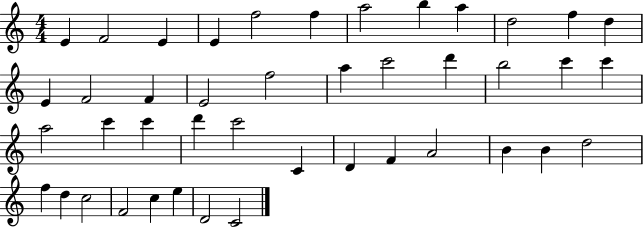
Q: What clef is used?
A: treble